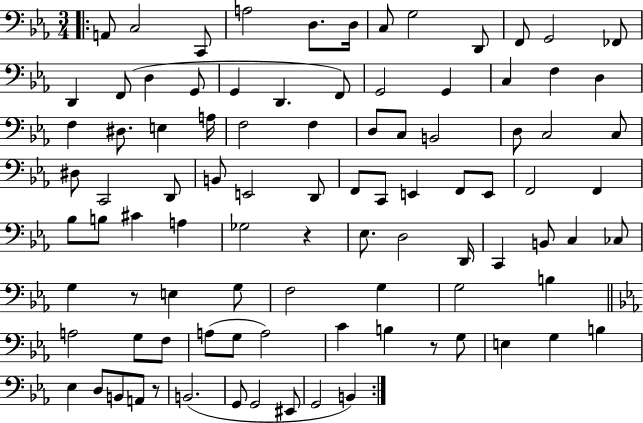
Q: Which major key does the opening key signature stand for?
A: Eb major